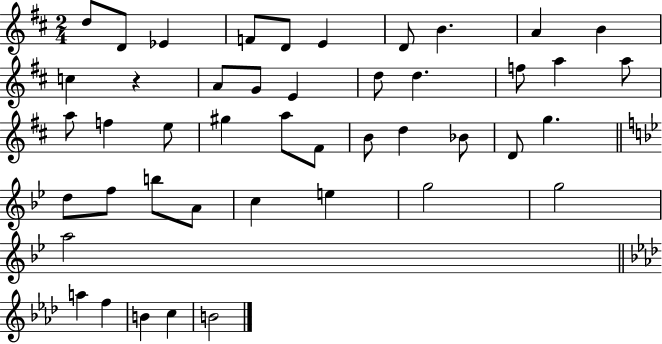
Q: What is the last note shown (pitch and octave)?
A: B4